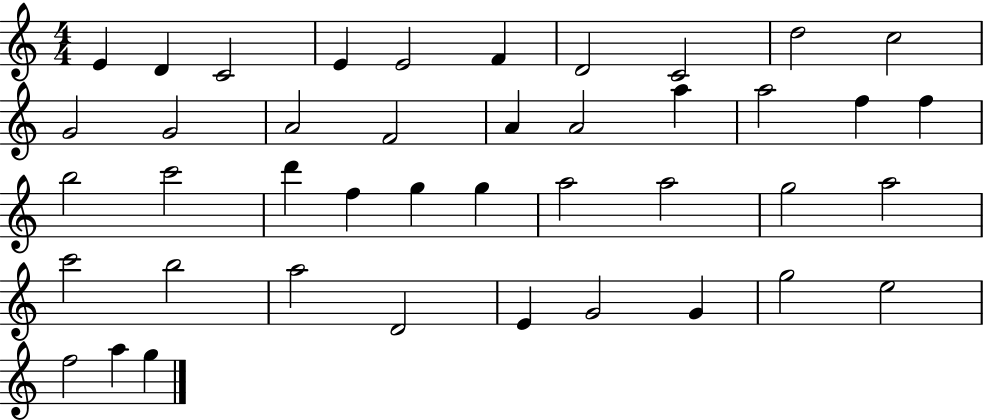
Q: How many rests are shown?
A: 0